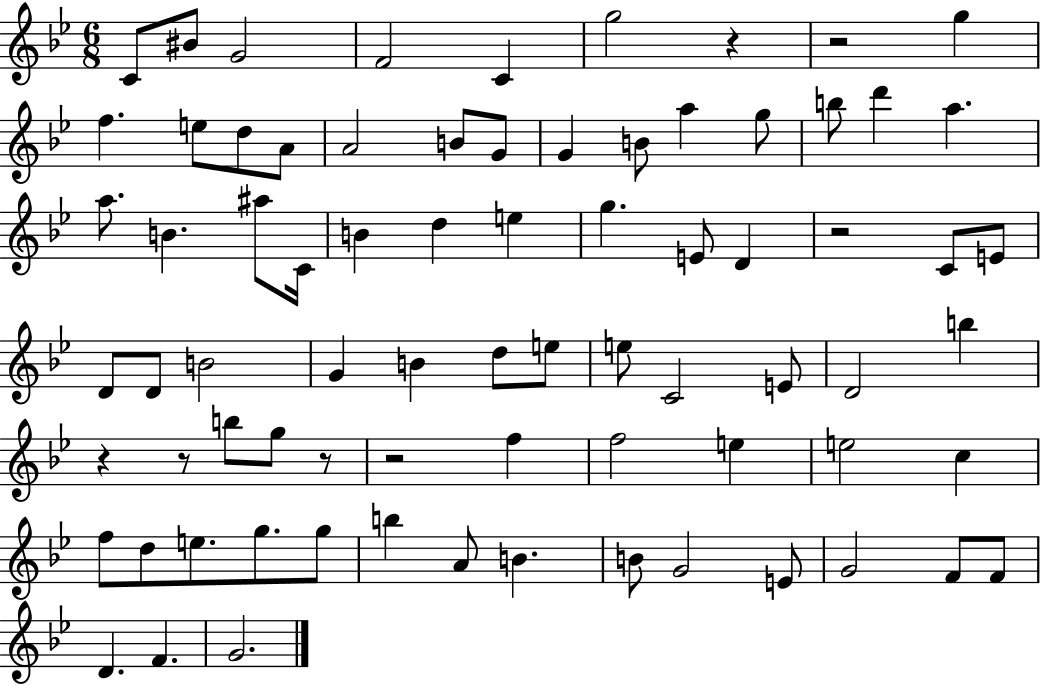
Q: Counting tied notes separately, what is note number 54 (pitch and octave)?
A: D5